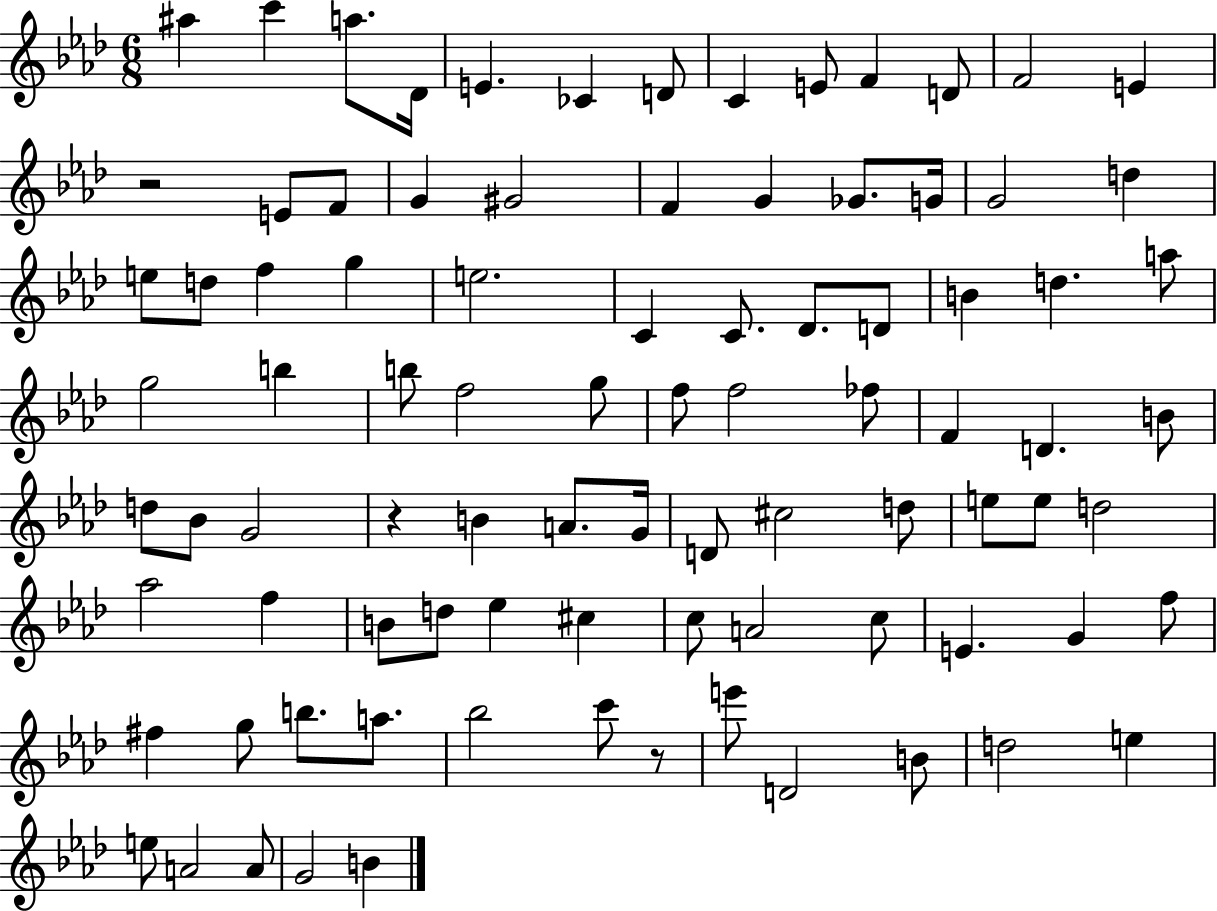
A#5/q C6/q A5/e. Db4/s E4/q. Cb4/q D4/e C4/q E4/e F4/q D4/e F4/h E4/q R/h E4/e F4/e G4/q G#4/h F4/q G4/q Gb4/e. G4/s G4/h D5/q E5/e D5/e F5/q G5/q E5/h. C4/q C4/e. Db4/e. D4/e B4/q D5/q. A5/e G5/h B5/q B5/e F5/h G5/e F5/e F5/h Fb5/e F4/q D4/q. B4/e D5/e Bb4/e G4/h R/q B4/q A4/e. G4/s D4/e C#5/h D5/e E5/e E5/e D5/h Ab5/h F5/q B4/e D5/e Eb5/q C#5/q C5/e A4/h C5/e E4/q. G4/q F5/e F#5/q G5/e B5/e. A5/e. Bb5/h C6/e R/e E6/e D4/h B4/e D5/h E5/q E5/e A4/h A4/e G4/h B4/q